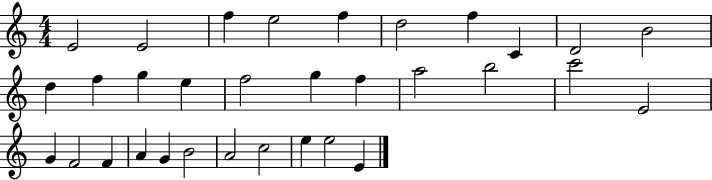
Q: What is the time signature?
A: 4/4